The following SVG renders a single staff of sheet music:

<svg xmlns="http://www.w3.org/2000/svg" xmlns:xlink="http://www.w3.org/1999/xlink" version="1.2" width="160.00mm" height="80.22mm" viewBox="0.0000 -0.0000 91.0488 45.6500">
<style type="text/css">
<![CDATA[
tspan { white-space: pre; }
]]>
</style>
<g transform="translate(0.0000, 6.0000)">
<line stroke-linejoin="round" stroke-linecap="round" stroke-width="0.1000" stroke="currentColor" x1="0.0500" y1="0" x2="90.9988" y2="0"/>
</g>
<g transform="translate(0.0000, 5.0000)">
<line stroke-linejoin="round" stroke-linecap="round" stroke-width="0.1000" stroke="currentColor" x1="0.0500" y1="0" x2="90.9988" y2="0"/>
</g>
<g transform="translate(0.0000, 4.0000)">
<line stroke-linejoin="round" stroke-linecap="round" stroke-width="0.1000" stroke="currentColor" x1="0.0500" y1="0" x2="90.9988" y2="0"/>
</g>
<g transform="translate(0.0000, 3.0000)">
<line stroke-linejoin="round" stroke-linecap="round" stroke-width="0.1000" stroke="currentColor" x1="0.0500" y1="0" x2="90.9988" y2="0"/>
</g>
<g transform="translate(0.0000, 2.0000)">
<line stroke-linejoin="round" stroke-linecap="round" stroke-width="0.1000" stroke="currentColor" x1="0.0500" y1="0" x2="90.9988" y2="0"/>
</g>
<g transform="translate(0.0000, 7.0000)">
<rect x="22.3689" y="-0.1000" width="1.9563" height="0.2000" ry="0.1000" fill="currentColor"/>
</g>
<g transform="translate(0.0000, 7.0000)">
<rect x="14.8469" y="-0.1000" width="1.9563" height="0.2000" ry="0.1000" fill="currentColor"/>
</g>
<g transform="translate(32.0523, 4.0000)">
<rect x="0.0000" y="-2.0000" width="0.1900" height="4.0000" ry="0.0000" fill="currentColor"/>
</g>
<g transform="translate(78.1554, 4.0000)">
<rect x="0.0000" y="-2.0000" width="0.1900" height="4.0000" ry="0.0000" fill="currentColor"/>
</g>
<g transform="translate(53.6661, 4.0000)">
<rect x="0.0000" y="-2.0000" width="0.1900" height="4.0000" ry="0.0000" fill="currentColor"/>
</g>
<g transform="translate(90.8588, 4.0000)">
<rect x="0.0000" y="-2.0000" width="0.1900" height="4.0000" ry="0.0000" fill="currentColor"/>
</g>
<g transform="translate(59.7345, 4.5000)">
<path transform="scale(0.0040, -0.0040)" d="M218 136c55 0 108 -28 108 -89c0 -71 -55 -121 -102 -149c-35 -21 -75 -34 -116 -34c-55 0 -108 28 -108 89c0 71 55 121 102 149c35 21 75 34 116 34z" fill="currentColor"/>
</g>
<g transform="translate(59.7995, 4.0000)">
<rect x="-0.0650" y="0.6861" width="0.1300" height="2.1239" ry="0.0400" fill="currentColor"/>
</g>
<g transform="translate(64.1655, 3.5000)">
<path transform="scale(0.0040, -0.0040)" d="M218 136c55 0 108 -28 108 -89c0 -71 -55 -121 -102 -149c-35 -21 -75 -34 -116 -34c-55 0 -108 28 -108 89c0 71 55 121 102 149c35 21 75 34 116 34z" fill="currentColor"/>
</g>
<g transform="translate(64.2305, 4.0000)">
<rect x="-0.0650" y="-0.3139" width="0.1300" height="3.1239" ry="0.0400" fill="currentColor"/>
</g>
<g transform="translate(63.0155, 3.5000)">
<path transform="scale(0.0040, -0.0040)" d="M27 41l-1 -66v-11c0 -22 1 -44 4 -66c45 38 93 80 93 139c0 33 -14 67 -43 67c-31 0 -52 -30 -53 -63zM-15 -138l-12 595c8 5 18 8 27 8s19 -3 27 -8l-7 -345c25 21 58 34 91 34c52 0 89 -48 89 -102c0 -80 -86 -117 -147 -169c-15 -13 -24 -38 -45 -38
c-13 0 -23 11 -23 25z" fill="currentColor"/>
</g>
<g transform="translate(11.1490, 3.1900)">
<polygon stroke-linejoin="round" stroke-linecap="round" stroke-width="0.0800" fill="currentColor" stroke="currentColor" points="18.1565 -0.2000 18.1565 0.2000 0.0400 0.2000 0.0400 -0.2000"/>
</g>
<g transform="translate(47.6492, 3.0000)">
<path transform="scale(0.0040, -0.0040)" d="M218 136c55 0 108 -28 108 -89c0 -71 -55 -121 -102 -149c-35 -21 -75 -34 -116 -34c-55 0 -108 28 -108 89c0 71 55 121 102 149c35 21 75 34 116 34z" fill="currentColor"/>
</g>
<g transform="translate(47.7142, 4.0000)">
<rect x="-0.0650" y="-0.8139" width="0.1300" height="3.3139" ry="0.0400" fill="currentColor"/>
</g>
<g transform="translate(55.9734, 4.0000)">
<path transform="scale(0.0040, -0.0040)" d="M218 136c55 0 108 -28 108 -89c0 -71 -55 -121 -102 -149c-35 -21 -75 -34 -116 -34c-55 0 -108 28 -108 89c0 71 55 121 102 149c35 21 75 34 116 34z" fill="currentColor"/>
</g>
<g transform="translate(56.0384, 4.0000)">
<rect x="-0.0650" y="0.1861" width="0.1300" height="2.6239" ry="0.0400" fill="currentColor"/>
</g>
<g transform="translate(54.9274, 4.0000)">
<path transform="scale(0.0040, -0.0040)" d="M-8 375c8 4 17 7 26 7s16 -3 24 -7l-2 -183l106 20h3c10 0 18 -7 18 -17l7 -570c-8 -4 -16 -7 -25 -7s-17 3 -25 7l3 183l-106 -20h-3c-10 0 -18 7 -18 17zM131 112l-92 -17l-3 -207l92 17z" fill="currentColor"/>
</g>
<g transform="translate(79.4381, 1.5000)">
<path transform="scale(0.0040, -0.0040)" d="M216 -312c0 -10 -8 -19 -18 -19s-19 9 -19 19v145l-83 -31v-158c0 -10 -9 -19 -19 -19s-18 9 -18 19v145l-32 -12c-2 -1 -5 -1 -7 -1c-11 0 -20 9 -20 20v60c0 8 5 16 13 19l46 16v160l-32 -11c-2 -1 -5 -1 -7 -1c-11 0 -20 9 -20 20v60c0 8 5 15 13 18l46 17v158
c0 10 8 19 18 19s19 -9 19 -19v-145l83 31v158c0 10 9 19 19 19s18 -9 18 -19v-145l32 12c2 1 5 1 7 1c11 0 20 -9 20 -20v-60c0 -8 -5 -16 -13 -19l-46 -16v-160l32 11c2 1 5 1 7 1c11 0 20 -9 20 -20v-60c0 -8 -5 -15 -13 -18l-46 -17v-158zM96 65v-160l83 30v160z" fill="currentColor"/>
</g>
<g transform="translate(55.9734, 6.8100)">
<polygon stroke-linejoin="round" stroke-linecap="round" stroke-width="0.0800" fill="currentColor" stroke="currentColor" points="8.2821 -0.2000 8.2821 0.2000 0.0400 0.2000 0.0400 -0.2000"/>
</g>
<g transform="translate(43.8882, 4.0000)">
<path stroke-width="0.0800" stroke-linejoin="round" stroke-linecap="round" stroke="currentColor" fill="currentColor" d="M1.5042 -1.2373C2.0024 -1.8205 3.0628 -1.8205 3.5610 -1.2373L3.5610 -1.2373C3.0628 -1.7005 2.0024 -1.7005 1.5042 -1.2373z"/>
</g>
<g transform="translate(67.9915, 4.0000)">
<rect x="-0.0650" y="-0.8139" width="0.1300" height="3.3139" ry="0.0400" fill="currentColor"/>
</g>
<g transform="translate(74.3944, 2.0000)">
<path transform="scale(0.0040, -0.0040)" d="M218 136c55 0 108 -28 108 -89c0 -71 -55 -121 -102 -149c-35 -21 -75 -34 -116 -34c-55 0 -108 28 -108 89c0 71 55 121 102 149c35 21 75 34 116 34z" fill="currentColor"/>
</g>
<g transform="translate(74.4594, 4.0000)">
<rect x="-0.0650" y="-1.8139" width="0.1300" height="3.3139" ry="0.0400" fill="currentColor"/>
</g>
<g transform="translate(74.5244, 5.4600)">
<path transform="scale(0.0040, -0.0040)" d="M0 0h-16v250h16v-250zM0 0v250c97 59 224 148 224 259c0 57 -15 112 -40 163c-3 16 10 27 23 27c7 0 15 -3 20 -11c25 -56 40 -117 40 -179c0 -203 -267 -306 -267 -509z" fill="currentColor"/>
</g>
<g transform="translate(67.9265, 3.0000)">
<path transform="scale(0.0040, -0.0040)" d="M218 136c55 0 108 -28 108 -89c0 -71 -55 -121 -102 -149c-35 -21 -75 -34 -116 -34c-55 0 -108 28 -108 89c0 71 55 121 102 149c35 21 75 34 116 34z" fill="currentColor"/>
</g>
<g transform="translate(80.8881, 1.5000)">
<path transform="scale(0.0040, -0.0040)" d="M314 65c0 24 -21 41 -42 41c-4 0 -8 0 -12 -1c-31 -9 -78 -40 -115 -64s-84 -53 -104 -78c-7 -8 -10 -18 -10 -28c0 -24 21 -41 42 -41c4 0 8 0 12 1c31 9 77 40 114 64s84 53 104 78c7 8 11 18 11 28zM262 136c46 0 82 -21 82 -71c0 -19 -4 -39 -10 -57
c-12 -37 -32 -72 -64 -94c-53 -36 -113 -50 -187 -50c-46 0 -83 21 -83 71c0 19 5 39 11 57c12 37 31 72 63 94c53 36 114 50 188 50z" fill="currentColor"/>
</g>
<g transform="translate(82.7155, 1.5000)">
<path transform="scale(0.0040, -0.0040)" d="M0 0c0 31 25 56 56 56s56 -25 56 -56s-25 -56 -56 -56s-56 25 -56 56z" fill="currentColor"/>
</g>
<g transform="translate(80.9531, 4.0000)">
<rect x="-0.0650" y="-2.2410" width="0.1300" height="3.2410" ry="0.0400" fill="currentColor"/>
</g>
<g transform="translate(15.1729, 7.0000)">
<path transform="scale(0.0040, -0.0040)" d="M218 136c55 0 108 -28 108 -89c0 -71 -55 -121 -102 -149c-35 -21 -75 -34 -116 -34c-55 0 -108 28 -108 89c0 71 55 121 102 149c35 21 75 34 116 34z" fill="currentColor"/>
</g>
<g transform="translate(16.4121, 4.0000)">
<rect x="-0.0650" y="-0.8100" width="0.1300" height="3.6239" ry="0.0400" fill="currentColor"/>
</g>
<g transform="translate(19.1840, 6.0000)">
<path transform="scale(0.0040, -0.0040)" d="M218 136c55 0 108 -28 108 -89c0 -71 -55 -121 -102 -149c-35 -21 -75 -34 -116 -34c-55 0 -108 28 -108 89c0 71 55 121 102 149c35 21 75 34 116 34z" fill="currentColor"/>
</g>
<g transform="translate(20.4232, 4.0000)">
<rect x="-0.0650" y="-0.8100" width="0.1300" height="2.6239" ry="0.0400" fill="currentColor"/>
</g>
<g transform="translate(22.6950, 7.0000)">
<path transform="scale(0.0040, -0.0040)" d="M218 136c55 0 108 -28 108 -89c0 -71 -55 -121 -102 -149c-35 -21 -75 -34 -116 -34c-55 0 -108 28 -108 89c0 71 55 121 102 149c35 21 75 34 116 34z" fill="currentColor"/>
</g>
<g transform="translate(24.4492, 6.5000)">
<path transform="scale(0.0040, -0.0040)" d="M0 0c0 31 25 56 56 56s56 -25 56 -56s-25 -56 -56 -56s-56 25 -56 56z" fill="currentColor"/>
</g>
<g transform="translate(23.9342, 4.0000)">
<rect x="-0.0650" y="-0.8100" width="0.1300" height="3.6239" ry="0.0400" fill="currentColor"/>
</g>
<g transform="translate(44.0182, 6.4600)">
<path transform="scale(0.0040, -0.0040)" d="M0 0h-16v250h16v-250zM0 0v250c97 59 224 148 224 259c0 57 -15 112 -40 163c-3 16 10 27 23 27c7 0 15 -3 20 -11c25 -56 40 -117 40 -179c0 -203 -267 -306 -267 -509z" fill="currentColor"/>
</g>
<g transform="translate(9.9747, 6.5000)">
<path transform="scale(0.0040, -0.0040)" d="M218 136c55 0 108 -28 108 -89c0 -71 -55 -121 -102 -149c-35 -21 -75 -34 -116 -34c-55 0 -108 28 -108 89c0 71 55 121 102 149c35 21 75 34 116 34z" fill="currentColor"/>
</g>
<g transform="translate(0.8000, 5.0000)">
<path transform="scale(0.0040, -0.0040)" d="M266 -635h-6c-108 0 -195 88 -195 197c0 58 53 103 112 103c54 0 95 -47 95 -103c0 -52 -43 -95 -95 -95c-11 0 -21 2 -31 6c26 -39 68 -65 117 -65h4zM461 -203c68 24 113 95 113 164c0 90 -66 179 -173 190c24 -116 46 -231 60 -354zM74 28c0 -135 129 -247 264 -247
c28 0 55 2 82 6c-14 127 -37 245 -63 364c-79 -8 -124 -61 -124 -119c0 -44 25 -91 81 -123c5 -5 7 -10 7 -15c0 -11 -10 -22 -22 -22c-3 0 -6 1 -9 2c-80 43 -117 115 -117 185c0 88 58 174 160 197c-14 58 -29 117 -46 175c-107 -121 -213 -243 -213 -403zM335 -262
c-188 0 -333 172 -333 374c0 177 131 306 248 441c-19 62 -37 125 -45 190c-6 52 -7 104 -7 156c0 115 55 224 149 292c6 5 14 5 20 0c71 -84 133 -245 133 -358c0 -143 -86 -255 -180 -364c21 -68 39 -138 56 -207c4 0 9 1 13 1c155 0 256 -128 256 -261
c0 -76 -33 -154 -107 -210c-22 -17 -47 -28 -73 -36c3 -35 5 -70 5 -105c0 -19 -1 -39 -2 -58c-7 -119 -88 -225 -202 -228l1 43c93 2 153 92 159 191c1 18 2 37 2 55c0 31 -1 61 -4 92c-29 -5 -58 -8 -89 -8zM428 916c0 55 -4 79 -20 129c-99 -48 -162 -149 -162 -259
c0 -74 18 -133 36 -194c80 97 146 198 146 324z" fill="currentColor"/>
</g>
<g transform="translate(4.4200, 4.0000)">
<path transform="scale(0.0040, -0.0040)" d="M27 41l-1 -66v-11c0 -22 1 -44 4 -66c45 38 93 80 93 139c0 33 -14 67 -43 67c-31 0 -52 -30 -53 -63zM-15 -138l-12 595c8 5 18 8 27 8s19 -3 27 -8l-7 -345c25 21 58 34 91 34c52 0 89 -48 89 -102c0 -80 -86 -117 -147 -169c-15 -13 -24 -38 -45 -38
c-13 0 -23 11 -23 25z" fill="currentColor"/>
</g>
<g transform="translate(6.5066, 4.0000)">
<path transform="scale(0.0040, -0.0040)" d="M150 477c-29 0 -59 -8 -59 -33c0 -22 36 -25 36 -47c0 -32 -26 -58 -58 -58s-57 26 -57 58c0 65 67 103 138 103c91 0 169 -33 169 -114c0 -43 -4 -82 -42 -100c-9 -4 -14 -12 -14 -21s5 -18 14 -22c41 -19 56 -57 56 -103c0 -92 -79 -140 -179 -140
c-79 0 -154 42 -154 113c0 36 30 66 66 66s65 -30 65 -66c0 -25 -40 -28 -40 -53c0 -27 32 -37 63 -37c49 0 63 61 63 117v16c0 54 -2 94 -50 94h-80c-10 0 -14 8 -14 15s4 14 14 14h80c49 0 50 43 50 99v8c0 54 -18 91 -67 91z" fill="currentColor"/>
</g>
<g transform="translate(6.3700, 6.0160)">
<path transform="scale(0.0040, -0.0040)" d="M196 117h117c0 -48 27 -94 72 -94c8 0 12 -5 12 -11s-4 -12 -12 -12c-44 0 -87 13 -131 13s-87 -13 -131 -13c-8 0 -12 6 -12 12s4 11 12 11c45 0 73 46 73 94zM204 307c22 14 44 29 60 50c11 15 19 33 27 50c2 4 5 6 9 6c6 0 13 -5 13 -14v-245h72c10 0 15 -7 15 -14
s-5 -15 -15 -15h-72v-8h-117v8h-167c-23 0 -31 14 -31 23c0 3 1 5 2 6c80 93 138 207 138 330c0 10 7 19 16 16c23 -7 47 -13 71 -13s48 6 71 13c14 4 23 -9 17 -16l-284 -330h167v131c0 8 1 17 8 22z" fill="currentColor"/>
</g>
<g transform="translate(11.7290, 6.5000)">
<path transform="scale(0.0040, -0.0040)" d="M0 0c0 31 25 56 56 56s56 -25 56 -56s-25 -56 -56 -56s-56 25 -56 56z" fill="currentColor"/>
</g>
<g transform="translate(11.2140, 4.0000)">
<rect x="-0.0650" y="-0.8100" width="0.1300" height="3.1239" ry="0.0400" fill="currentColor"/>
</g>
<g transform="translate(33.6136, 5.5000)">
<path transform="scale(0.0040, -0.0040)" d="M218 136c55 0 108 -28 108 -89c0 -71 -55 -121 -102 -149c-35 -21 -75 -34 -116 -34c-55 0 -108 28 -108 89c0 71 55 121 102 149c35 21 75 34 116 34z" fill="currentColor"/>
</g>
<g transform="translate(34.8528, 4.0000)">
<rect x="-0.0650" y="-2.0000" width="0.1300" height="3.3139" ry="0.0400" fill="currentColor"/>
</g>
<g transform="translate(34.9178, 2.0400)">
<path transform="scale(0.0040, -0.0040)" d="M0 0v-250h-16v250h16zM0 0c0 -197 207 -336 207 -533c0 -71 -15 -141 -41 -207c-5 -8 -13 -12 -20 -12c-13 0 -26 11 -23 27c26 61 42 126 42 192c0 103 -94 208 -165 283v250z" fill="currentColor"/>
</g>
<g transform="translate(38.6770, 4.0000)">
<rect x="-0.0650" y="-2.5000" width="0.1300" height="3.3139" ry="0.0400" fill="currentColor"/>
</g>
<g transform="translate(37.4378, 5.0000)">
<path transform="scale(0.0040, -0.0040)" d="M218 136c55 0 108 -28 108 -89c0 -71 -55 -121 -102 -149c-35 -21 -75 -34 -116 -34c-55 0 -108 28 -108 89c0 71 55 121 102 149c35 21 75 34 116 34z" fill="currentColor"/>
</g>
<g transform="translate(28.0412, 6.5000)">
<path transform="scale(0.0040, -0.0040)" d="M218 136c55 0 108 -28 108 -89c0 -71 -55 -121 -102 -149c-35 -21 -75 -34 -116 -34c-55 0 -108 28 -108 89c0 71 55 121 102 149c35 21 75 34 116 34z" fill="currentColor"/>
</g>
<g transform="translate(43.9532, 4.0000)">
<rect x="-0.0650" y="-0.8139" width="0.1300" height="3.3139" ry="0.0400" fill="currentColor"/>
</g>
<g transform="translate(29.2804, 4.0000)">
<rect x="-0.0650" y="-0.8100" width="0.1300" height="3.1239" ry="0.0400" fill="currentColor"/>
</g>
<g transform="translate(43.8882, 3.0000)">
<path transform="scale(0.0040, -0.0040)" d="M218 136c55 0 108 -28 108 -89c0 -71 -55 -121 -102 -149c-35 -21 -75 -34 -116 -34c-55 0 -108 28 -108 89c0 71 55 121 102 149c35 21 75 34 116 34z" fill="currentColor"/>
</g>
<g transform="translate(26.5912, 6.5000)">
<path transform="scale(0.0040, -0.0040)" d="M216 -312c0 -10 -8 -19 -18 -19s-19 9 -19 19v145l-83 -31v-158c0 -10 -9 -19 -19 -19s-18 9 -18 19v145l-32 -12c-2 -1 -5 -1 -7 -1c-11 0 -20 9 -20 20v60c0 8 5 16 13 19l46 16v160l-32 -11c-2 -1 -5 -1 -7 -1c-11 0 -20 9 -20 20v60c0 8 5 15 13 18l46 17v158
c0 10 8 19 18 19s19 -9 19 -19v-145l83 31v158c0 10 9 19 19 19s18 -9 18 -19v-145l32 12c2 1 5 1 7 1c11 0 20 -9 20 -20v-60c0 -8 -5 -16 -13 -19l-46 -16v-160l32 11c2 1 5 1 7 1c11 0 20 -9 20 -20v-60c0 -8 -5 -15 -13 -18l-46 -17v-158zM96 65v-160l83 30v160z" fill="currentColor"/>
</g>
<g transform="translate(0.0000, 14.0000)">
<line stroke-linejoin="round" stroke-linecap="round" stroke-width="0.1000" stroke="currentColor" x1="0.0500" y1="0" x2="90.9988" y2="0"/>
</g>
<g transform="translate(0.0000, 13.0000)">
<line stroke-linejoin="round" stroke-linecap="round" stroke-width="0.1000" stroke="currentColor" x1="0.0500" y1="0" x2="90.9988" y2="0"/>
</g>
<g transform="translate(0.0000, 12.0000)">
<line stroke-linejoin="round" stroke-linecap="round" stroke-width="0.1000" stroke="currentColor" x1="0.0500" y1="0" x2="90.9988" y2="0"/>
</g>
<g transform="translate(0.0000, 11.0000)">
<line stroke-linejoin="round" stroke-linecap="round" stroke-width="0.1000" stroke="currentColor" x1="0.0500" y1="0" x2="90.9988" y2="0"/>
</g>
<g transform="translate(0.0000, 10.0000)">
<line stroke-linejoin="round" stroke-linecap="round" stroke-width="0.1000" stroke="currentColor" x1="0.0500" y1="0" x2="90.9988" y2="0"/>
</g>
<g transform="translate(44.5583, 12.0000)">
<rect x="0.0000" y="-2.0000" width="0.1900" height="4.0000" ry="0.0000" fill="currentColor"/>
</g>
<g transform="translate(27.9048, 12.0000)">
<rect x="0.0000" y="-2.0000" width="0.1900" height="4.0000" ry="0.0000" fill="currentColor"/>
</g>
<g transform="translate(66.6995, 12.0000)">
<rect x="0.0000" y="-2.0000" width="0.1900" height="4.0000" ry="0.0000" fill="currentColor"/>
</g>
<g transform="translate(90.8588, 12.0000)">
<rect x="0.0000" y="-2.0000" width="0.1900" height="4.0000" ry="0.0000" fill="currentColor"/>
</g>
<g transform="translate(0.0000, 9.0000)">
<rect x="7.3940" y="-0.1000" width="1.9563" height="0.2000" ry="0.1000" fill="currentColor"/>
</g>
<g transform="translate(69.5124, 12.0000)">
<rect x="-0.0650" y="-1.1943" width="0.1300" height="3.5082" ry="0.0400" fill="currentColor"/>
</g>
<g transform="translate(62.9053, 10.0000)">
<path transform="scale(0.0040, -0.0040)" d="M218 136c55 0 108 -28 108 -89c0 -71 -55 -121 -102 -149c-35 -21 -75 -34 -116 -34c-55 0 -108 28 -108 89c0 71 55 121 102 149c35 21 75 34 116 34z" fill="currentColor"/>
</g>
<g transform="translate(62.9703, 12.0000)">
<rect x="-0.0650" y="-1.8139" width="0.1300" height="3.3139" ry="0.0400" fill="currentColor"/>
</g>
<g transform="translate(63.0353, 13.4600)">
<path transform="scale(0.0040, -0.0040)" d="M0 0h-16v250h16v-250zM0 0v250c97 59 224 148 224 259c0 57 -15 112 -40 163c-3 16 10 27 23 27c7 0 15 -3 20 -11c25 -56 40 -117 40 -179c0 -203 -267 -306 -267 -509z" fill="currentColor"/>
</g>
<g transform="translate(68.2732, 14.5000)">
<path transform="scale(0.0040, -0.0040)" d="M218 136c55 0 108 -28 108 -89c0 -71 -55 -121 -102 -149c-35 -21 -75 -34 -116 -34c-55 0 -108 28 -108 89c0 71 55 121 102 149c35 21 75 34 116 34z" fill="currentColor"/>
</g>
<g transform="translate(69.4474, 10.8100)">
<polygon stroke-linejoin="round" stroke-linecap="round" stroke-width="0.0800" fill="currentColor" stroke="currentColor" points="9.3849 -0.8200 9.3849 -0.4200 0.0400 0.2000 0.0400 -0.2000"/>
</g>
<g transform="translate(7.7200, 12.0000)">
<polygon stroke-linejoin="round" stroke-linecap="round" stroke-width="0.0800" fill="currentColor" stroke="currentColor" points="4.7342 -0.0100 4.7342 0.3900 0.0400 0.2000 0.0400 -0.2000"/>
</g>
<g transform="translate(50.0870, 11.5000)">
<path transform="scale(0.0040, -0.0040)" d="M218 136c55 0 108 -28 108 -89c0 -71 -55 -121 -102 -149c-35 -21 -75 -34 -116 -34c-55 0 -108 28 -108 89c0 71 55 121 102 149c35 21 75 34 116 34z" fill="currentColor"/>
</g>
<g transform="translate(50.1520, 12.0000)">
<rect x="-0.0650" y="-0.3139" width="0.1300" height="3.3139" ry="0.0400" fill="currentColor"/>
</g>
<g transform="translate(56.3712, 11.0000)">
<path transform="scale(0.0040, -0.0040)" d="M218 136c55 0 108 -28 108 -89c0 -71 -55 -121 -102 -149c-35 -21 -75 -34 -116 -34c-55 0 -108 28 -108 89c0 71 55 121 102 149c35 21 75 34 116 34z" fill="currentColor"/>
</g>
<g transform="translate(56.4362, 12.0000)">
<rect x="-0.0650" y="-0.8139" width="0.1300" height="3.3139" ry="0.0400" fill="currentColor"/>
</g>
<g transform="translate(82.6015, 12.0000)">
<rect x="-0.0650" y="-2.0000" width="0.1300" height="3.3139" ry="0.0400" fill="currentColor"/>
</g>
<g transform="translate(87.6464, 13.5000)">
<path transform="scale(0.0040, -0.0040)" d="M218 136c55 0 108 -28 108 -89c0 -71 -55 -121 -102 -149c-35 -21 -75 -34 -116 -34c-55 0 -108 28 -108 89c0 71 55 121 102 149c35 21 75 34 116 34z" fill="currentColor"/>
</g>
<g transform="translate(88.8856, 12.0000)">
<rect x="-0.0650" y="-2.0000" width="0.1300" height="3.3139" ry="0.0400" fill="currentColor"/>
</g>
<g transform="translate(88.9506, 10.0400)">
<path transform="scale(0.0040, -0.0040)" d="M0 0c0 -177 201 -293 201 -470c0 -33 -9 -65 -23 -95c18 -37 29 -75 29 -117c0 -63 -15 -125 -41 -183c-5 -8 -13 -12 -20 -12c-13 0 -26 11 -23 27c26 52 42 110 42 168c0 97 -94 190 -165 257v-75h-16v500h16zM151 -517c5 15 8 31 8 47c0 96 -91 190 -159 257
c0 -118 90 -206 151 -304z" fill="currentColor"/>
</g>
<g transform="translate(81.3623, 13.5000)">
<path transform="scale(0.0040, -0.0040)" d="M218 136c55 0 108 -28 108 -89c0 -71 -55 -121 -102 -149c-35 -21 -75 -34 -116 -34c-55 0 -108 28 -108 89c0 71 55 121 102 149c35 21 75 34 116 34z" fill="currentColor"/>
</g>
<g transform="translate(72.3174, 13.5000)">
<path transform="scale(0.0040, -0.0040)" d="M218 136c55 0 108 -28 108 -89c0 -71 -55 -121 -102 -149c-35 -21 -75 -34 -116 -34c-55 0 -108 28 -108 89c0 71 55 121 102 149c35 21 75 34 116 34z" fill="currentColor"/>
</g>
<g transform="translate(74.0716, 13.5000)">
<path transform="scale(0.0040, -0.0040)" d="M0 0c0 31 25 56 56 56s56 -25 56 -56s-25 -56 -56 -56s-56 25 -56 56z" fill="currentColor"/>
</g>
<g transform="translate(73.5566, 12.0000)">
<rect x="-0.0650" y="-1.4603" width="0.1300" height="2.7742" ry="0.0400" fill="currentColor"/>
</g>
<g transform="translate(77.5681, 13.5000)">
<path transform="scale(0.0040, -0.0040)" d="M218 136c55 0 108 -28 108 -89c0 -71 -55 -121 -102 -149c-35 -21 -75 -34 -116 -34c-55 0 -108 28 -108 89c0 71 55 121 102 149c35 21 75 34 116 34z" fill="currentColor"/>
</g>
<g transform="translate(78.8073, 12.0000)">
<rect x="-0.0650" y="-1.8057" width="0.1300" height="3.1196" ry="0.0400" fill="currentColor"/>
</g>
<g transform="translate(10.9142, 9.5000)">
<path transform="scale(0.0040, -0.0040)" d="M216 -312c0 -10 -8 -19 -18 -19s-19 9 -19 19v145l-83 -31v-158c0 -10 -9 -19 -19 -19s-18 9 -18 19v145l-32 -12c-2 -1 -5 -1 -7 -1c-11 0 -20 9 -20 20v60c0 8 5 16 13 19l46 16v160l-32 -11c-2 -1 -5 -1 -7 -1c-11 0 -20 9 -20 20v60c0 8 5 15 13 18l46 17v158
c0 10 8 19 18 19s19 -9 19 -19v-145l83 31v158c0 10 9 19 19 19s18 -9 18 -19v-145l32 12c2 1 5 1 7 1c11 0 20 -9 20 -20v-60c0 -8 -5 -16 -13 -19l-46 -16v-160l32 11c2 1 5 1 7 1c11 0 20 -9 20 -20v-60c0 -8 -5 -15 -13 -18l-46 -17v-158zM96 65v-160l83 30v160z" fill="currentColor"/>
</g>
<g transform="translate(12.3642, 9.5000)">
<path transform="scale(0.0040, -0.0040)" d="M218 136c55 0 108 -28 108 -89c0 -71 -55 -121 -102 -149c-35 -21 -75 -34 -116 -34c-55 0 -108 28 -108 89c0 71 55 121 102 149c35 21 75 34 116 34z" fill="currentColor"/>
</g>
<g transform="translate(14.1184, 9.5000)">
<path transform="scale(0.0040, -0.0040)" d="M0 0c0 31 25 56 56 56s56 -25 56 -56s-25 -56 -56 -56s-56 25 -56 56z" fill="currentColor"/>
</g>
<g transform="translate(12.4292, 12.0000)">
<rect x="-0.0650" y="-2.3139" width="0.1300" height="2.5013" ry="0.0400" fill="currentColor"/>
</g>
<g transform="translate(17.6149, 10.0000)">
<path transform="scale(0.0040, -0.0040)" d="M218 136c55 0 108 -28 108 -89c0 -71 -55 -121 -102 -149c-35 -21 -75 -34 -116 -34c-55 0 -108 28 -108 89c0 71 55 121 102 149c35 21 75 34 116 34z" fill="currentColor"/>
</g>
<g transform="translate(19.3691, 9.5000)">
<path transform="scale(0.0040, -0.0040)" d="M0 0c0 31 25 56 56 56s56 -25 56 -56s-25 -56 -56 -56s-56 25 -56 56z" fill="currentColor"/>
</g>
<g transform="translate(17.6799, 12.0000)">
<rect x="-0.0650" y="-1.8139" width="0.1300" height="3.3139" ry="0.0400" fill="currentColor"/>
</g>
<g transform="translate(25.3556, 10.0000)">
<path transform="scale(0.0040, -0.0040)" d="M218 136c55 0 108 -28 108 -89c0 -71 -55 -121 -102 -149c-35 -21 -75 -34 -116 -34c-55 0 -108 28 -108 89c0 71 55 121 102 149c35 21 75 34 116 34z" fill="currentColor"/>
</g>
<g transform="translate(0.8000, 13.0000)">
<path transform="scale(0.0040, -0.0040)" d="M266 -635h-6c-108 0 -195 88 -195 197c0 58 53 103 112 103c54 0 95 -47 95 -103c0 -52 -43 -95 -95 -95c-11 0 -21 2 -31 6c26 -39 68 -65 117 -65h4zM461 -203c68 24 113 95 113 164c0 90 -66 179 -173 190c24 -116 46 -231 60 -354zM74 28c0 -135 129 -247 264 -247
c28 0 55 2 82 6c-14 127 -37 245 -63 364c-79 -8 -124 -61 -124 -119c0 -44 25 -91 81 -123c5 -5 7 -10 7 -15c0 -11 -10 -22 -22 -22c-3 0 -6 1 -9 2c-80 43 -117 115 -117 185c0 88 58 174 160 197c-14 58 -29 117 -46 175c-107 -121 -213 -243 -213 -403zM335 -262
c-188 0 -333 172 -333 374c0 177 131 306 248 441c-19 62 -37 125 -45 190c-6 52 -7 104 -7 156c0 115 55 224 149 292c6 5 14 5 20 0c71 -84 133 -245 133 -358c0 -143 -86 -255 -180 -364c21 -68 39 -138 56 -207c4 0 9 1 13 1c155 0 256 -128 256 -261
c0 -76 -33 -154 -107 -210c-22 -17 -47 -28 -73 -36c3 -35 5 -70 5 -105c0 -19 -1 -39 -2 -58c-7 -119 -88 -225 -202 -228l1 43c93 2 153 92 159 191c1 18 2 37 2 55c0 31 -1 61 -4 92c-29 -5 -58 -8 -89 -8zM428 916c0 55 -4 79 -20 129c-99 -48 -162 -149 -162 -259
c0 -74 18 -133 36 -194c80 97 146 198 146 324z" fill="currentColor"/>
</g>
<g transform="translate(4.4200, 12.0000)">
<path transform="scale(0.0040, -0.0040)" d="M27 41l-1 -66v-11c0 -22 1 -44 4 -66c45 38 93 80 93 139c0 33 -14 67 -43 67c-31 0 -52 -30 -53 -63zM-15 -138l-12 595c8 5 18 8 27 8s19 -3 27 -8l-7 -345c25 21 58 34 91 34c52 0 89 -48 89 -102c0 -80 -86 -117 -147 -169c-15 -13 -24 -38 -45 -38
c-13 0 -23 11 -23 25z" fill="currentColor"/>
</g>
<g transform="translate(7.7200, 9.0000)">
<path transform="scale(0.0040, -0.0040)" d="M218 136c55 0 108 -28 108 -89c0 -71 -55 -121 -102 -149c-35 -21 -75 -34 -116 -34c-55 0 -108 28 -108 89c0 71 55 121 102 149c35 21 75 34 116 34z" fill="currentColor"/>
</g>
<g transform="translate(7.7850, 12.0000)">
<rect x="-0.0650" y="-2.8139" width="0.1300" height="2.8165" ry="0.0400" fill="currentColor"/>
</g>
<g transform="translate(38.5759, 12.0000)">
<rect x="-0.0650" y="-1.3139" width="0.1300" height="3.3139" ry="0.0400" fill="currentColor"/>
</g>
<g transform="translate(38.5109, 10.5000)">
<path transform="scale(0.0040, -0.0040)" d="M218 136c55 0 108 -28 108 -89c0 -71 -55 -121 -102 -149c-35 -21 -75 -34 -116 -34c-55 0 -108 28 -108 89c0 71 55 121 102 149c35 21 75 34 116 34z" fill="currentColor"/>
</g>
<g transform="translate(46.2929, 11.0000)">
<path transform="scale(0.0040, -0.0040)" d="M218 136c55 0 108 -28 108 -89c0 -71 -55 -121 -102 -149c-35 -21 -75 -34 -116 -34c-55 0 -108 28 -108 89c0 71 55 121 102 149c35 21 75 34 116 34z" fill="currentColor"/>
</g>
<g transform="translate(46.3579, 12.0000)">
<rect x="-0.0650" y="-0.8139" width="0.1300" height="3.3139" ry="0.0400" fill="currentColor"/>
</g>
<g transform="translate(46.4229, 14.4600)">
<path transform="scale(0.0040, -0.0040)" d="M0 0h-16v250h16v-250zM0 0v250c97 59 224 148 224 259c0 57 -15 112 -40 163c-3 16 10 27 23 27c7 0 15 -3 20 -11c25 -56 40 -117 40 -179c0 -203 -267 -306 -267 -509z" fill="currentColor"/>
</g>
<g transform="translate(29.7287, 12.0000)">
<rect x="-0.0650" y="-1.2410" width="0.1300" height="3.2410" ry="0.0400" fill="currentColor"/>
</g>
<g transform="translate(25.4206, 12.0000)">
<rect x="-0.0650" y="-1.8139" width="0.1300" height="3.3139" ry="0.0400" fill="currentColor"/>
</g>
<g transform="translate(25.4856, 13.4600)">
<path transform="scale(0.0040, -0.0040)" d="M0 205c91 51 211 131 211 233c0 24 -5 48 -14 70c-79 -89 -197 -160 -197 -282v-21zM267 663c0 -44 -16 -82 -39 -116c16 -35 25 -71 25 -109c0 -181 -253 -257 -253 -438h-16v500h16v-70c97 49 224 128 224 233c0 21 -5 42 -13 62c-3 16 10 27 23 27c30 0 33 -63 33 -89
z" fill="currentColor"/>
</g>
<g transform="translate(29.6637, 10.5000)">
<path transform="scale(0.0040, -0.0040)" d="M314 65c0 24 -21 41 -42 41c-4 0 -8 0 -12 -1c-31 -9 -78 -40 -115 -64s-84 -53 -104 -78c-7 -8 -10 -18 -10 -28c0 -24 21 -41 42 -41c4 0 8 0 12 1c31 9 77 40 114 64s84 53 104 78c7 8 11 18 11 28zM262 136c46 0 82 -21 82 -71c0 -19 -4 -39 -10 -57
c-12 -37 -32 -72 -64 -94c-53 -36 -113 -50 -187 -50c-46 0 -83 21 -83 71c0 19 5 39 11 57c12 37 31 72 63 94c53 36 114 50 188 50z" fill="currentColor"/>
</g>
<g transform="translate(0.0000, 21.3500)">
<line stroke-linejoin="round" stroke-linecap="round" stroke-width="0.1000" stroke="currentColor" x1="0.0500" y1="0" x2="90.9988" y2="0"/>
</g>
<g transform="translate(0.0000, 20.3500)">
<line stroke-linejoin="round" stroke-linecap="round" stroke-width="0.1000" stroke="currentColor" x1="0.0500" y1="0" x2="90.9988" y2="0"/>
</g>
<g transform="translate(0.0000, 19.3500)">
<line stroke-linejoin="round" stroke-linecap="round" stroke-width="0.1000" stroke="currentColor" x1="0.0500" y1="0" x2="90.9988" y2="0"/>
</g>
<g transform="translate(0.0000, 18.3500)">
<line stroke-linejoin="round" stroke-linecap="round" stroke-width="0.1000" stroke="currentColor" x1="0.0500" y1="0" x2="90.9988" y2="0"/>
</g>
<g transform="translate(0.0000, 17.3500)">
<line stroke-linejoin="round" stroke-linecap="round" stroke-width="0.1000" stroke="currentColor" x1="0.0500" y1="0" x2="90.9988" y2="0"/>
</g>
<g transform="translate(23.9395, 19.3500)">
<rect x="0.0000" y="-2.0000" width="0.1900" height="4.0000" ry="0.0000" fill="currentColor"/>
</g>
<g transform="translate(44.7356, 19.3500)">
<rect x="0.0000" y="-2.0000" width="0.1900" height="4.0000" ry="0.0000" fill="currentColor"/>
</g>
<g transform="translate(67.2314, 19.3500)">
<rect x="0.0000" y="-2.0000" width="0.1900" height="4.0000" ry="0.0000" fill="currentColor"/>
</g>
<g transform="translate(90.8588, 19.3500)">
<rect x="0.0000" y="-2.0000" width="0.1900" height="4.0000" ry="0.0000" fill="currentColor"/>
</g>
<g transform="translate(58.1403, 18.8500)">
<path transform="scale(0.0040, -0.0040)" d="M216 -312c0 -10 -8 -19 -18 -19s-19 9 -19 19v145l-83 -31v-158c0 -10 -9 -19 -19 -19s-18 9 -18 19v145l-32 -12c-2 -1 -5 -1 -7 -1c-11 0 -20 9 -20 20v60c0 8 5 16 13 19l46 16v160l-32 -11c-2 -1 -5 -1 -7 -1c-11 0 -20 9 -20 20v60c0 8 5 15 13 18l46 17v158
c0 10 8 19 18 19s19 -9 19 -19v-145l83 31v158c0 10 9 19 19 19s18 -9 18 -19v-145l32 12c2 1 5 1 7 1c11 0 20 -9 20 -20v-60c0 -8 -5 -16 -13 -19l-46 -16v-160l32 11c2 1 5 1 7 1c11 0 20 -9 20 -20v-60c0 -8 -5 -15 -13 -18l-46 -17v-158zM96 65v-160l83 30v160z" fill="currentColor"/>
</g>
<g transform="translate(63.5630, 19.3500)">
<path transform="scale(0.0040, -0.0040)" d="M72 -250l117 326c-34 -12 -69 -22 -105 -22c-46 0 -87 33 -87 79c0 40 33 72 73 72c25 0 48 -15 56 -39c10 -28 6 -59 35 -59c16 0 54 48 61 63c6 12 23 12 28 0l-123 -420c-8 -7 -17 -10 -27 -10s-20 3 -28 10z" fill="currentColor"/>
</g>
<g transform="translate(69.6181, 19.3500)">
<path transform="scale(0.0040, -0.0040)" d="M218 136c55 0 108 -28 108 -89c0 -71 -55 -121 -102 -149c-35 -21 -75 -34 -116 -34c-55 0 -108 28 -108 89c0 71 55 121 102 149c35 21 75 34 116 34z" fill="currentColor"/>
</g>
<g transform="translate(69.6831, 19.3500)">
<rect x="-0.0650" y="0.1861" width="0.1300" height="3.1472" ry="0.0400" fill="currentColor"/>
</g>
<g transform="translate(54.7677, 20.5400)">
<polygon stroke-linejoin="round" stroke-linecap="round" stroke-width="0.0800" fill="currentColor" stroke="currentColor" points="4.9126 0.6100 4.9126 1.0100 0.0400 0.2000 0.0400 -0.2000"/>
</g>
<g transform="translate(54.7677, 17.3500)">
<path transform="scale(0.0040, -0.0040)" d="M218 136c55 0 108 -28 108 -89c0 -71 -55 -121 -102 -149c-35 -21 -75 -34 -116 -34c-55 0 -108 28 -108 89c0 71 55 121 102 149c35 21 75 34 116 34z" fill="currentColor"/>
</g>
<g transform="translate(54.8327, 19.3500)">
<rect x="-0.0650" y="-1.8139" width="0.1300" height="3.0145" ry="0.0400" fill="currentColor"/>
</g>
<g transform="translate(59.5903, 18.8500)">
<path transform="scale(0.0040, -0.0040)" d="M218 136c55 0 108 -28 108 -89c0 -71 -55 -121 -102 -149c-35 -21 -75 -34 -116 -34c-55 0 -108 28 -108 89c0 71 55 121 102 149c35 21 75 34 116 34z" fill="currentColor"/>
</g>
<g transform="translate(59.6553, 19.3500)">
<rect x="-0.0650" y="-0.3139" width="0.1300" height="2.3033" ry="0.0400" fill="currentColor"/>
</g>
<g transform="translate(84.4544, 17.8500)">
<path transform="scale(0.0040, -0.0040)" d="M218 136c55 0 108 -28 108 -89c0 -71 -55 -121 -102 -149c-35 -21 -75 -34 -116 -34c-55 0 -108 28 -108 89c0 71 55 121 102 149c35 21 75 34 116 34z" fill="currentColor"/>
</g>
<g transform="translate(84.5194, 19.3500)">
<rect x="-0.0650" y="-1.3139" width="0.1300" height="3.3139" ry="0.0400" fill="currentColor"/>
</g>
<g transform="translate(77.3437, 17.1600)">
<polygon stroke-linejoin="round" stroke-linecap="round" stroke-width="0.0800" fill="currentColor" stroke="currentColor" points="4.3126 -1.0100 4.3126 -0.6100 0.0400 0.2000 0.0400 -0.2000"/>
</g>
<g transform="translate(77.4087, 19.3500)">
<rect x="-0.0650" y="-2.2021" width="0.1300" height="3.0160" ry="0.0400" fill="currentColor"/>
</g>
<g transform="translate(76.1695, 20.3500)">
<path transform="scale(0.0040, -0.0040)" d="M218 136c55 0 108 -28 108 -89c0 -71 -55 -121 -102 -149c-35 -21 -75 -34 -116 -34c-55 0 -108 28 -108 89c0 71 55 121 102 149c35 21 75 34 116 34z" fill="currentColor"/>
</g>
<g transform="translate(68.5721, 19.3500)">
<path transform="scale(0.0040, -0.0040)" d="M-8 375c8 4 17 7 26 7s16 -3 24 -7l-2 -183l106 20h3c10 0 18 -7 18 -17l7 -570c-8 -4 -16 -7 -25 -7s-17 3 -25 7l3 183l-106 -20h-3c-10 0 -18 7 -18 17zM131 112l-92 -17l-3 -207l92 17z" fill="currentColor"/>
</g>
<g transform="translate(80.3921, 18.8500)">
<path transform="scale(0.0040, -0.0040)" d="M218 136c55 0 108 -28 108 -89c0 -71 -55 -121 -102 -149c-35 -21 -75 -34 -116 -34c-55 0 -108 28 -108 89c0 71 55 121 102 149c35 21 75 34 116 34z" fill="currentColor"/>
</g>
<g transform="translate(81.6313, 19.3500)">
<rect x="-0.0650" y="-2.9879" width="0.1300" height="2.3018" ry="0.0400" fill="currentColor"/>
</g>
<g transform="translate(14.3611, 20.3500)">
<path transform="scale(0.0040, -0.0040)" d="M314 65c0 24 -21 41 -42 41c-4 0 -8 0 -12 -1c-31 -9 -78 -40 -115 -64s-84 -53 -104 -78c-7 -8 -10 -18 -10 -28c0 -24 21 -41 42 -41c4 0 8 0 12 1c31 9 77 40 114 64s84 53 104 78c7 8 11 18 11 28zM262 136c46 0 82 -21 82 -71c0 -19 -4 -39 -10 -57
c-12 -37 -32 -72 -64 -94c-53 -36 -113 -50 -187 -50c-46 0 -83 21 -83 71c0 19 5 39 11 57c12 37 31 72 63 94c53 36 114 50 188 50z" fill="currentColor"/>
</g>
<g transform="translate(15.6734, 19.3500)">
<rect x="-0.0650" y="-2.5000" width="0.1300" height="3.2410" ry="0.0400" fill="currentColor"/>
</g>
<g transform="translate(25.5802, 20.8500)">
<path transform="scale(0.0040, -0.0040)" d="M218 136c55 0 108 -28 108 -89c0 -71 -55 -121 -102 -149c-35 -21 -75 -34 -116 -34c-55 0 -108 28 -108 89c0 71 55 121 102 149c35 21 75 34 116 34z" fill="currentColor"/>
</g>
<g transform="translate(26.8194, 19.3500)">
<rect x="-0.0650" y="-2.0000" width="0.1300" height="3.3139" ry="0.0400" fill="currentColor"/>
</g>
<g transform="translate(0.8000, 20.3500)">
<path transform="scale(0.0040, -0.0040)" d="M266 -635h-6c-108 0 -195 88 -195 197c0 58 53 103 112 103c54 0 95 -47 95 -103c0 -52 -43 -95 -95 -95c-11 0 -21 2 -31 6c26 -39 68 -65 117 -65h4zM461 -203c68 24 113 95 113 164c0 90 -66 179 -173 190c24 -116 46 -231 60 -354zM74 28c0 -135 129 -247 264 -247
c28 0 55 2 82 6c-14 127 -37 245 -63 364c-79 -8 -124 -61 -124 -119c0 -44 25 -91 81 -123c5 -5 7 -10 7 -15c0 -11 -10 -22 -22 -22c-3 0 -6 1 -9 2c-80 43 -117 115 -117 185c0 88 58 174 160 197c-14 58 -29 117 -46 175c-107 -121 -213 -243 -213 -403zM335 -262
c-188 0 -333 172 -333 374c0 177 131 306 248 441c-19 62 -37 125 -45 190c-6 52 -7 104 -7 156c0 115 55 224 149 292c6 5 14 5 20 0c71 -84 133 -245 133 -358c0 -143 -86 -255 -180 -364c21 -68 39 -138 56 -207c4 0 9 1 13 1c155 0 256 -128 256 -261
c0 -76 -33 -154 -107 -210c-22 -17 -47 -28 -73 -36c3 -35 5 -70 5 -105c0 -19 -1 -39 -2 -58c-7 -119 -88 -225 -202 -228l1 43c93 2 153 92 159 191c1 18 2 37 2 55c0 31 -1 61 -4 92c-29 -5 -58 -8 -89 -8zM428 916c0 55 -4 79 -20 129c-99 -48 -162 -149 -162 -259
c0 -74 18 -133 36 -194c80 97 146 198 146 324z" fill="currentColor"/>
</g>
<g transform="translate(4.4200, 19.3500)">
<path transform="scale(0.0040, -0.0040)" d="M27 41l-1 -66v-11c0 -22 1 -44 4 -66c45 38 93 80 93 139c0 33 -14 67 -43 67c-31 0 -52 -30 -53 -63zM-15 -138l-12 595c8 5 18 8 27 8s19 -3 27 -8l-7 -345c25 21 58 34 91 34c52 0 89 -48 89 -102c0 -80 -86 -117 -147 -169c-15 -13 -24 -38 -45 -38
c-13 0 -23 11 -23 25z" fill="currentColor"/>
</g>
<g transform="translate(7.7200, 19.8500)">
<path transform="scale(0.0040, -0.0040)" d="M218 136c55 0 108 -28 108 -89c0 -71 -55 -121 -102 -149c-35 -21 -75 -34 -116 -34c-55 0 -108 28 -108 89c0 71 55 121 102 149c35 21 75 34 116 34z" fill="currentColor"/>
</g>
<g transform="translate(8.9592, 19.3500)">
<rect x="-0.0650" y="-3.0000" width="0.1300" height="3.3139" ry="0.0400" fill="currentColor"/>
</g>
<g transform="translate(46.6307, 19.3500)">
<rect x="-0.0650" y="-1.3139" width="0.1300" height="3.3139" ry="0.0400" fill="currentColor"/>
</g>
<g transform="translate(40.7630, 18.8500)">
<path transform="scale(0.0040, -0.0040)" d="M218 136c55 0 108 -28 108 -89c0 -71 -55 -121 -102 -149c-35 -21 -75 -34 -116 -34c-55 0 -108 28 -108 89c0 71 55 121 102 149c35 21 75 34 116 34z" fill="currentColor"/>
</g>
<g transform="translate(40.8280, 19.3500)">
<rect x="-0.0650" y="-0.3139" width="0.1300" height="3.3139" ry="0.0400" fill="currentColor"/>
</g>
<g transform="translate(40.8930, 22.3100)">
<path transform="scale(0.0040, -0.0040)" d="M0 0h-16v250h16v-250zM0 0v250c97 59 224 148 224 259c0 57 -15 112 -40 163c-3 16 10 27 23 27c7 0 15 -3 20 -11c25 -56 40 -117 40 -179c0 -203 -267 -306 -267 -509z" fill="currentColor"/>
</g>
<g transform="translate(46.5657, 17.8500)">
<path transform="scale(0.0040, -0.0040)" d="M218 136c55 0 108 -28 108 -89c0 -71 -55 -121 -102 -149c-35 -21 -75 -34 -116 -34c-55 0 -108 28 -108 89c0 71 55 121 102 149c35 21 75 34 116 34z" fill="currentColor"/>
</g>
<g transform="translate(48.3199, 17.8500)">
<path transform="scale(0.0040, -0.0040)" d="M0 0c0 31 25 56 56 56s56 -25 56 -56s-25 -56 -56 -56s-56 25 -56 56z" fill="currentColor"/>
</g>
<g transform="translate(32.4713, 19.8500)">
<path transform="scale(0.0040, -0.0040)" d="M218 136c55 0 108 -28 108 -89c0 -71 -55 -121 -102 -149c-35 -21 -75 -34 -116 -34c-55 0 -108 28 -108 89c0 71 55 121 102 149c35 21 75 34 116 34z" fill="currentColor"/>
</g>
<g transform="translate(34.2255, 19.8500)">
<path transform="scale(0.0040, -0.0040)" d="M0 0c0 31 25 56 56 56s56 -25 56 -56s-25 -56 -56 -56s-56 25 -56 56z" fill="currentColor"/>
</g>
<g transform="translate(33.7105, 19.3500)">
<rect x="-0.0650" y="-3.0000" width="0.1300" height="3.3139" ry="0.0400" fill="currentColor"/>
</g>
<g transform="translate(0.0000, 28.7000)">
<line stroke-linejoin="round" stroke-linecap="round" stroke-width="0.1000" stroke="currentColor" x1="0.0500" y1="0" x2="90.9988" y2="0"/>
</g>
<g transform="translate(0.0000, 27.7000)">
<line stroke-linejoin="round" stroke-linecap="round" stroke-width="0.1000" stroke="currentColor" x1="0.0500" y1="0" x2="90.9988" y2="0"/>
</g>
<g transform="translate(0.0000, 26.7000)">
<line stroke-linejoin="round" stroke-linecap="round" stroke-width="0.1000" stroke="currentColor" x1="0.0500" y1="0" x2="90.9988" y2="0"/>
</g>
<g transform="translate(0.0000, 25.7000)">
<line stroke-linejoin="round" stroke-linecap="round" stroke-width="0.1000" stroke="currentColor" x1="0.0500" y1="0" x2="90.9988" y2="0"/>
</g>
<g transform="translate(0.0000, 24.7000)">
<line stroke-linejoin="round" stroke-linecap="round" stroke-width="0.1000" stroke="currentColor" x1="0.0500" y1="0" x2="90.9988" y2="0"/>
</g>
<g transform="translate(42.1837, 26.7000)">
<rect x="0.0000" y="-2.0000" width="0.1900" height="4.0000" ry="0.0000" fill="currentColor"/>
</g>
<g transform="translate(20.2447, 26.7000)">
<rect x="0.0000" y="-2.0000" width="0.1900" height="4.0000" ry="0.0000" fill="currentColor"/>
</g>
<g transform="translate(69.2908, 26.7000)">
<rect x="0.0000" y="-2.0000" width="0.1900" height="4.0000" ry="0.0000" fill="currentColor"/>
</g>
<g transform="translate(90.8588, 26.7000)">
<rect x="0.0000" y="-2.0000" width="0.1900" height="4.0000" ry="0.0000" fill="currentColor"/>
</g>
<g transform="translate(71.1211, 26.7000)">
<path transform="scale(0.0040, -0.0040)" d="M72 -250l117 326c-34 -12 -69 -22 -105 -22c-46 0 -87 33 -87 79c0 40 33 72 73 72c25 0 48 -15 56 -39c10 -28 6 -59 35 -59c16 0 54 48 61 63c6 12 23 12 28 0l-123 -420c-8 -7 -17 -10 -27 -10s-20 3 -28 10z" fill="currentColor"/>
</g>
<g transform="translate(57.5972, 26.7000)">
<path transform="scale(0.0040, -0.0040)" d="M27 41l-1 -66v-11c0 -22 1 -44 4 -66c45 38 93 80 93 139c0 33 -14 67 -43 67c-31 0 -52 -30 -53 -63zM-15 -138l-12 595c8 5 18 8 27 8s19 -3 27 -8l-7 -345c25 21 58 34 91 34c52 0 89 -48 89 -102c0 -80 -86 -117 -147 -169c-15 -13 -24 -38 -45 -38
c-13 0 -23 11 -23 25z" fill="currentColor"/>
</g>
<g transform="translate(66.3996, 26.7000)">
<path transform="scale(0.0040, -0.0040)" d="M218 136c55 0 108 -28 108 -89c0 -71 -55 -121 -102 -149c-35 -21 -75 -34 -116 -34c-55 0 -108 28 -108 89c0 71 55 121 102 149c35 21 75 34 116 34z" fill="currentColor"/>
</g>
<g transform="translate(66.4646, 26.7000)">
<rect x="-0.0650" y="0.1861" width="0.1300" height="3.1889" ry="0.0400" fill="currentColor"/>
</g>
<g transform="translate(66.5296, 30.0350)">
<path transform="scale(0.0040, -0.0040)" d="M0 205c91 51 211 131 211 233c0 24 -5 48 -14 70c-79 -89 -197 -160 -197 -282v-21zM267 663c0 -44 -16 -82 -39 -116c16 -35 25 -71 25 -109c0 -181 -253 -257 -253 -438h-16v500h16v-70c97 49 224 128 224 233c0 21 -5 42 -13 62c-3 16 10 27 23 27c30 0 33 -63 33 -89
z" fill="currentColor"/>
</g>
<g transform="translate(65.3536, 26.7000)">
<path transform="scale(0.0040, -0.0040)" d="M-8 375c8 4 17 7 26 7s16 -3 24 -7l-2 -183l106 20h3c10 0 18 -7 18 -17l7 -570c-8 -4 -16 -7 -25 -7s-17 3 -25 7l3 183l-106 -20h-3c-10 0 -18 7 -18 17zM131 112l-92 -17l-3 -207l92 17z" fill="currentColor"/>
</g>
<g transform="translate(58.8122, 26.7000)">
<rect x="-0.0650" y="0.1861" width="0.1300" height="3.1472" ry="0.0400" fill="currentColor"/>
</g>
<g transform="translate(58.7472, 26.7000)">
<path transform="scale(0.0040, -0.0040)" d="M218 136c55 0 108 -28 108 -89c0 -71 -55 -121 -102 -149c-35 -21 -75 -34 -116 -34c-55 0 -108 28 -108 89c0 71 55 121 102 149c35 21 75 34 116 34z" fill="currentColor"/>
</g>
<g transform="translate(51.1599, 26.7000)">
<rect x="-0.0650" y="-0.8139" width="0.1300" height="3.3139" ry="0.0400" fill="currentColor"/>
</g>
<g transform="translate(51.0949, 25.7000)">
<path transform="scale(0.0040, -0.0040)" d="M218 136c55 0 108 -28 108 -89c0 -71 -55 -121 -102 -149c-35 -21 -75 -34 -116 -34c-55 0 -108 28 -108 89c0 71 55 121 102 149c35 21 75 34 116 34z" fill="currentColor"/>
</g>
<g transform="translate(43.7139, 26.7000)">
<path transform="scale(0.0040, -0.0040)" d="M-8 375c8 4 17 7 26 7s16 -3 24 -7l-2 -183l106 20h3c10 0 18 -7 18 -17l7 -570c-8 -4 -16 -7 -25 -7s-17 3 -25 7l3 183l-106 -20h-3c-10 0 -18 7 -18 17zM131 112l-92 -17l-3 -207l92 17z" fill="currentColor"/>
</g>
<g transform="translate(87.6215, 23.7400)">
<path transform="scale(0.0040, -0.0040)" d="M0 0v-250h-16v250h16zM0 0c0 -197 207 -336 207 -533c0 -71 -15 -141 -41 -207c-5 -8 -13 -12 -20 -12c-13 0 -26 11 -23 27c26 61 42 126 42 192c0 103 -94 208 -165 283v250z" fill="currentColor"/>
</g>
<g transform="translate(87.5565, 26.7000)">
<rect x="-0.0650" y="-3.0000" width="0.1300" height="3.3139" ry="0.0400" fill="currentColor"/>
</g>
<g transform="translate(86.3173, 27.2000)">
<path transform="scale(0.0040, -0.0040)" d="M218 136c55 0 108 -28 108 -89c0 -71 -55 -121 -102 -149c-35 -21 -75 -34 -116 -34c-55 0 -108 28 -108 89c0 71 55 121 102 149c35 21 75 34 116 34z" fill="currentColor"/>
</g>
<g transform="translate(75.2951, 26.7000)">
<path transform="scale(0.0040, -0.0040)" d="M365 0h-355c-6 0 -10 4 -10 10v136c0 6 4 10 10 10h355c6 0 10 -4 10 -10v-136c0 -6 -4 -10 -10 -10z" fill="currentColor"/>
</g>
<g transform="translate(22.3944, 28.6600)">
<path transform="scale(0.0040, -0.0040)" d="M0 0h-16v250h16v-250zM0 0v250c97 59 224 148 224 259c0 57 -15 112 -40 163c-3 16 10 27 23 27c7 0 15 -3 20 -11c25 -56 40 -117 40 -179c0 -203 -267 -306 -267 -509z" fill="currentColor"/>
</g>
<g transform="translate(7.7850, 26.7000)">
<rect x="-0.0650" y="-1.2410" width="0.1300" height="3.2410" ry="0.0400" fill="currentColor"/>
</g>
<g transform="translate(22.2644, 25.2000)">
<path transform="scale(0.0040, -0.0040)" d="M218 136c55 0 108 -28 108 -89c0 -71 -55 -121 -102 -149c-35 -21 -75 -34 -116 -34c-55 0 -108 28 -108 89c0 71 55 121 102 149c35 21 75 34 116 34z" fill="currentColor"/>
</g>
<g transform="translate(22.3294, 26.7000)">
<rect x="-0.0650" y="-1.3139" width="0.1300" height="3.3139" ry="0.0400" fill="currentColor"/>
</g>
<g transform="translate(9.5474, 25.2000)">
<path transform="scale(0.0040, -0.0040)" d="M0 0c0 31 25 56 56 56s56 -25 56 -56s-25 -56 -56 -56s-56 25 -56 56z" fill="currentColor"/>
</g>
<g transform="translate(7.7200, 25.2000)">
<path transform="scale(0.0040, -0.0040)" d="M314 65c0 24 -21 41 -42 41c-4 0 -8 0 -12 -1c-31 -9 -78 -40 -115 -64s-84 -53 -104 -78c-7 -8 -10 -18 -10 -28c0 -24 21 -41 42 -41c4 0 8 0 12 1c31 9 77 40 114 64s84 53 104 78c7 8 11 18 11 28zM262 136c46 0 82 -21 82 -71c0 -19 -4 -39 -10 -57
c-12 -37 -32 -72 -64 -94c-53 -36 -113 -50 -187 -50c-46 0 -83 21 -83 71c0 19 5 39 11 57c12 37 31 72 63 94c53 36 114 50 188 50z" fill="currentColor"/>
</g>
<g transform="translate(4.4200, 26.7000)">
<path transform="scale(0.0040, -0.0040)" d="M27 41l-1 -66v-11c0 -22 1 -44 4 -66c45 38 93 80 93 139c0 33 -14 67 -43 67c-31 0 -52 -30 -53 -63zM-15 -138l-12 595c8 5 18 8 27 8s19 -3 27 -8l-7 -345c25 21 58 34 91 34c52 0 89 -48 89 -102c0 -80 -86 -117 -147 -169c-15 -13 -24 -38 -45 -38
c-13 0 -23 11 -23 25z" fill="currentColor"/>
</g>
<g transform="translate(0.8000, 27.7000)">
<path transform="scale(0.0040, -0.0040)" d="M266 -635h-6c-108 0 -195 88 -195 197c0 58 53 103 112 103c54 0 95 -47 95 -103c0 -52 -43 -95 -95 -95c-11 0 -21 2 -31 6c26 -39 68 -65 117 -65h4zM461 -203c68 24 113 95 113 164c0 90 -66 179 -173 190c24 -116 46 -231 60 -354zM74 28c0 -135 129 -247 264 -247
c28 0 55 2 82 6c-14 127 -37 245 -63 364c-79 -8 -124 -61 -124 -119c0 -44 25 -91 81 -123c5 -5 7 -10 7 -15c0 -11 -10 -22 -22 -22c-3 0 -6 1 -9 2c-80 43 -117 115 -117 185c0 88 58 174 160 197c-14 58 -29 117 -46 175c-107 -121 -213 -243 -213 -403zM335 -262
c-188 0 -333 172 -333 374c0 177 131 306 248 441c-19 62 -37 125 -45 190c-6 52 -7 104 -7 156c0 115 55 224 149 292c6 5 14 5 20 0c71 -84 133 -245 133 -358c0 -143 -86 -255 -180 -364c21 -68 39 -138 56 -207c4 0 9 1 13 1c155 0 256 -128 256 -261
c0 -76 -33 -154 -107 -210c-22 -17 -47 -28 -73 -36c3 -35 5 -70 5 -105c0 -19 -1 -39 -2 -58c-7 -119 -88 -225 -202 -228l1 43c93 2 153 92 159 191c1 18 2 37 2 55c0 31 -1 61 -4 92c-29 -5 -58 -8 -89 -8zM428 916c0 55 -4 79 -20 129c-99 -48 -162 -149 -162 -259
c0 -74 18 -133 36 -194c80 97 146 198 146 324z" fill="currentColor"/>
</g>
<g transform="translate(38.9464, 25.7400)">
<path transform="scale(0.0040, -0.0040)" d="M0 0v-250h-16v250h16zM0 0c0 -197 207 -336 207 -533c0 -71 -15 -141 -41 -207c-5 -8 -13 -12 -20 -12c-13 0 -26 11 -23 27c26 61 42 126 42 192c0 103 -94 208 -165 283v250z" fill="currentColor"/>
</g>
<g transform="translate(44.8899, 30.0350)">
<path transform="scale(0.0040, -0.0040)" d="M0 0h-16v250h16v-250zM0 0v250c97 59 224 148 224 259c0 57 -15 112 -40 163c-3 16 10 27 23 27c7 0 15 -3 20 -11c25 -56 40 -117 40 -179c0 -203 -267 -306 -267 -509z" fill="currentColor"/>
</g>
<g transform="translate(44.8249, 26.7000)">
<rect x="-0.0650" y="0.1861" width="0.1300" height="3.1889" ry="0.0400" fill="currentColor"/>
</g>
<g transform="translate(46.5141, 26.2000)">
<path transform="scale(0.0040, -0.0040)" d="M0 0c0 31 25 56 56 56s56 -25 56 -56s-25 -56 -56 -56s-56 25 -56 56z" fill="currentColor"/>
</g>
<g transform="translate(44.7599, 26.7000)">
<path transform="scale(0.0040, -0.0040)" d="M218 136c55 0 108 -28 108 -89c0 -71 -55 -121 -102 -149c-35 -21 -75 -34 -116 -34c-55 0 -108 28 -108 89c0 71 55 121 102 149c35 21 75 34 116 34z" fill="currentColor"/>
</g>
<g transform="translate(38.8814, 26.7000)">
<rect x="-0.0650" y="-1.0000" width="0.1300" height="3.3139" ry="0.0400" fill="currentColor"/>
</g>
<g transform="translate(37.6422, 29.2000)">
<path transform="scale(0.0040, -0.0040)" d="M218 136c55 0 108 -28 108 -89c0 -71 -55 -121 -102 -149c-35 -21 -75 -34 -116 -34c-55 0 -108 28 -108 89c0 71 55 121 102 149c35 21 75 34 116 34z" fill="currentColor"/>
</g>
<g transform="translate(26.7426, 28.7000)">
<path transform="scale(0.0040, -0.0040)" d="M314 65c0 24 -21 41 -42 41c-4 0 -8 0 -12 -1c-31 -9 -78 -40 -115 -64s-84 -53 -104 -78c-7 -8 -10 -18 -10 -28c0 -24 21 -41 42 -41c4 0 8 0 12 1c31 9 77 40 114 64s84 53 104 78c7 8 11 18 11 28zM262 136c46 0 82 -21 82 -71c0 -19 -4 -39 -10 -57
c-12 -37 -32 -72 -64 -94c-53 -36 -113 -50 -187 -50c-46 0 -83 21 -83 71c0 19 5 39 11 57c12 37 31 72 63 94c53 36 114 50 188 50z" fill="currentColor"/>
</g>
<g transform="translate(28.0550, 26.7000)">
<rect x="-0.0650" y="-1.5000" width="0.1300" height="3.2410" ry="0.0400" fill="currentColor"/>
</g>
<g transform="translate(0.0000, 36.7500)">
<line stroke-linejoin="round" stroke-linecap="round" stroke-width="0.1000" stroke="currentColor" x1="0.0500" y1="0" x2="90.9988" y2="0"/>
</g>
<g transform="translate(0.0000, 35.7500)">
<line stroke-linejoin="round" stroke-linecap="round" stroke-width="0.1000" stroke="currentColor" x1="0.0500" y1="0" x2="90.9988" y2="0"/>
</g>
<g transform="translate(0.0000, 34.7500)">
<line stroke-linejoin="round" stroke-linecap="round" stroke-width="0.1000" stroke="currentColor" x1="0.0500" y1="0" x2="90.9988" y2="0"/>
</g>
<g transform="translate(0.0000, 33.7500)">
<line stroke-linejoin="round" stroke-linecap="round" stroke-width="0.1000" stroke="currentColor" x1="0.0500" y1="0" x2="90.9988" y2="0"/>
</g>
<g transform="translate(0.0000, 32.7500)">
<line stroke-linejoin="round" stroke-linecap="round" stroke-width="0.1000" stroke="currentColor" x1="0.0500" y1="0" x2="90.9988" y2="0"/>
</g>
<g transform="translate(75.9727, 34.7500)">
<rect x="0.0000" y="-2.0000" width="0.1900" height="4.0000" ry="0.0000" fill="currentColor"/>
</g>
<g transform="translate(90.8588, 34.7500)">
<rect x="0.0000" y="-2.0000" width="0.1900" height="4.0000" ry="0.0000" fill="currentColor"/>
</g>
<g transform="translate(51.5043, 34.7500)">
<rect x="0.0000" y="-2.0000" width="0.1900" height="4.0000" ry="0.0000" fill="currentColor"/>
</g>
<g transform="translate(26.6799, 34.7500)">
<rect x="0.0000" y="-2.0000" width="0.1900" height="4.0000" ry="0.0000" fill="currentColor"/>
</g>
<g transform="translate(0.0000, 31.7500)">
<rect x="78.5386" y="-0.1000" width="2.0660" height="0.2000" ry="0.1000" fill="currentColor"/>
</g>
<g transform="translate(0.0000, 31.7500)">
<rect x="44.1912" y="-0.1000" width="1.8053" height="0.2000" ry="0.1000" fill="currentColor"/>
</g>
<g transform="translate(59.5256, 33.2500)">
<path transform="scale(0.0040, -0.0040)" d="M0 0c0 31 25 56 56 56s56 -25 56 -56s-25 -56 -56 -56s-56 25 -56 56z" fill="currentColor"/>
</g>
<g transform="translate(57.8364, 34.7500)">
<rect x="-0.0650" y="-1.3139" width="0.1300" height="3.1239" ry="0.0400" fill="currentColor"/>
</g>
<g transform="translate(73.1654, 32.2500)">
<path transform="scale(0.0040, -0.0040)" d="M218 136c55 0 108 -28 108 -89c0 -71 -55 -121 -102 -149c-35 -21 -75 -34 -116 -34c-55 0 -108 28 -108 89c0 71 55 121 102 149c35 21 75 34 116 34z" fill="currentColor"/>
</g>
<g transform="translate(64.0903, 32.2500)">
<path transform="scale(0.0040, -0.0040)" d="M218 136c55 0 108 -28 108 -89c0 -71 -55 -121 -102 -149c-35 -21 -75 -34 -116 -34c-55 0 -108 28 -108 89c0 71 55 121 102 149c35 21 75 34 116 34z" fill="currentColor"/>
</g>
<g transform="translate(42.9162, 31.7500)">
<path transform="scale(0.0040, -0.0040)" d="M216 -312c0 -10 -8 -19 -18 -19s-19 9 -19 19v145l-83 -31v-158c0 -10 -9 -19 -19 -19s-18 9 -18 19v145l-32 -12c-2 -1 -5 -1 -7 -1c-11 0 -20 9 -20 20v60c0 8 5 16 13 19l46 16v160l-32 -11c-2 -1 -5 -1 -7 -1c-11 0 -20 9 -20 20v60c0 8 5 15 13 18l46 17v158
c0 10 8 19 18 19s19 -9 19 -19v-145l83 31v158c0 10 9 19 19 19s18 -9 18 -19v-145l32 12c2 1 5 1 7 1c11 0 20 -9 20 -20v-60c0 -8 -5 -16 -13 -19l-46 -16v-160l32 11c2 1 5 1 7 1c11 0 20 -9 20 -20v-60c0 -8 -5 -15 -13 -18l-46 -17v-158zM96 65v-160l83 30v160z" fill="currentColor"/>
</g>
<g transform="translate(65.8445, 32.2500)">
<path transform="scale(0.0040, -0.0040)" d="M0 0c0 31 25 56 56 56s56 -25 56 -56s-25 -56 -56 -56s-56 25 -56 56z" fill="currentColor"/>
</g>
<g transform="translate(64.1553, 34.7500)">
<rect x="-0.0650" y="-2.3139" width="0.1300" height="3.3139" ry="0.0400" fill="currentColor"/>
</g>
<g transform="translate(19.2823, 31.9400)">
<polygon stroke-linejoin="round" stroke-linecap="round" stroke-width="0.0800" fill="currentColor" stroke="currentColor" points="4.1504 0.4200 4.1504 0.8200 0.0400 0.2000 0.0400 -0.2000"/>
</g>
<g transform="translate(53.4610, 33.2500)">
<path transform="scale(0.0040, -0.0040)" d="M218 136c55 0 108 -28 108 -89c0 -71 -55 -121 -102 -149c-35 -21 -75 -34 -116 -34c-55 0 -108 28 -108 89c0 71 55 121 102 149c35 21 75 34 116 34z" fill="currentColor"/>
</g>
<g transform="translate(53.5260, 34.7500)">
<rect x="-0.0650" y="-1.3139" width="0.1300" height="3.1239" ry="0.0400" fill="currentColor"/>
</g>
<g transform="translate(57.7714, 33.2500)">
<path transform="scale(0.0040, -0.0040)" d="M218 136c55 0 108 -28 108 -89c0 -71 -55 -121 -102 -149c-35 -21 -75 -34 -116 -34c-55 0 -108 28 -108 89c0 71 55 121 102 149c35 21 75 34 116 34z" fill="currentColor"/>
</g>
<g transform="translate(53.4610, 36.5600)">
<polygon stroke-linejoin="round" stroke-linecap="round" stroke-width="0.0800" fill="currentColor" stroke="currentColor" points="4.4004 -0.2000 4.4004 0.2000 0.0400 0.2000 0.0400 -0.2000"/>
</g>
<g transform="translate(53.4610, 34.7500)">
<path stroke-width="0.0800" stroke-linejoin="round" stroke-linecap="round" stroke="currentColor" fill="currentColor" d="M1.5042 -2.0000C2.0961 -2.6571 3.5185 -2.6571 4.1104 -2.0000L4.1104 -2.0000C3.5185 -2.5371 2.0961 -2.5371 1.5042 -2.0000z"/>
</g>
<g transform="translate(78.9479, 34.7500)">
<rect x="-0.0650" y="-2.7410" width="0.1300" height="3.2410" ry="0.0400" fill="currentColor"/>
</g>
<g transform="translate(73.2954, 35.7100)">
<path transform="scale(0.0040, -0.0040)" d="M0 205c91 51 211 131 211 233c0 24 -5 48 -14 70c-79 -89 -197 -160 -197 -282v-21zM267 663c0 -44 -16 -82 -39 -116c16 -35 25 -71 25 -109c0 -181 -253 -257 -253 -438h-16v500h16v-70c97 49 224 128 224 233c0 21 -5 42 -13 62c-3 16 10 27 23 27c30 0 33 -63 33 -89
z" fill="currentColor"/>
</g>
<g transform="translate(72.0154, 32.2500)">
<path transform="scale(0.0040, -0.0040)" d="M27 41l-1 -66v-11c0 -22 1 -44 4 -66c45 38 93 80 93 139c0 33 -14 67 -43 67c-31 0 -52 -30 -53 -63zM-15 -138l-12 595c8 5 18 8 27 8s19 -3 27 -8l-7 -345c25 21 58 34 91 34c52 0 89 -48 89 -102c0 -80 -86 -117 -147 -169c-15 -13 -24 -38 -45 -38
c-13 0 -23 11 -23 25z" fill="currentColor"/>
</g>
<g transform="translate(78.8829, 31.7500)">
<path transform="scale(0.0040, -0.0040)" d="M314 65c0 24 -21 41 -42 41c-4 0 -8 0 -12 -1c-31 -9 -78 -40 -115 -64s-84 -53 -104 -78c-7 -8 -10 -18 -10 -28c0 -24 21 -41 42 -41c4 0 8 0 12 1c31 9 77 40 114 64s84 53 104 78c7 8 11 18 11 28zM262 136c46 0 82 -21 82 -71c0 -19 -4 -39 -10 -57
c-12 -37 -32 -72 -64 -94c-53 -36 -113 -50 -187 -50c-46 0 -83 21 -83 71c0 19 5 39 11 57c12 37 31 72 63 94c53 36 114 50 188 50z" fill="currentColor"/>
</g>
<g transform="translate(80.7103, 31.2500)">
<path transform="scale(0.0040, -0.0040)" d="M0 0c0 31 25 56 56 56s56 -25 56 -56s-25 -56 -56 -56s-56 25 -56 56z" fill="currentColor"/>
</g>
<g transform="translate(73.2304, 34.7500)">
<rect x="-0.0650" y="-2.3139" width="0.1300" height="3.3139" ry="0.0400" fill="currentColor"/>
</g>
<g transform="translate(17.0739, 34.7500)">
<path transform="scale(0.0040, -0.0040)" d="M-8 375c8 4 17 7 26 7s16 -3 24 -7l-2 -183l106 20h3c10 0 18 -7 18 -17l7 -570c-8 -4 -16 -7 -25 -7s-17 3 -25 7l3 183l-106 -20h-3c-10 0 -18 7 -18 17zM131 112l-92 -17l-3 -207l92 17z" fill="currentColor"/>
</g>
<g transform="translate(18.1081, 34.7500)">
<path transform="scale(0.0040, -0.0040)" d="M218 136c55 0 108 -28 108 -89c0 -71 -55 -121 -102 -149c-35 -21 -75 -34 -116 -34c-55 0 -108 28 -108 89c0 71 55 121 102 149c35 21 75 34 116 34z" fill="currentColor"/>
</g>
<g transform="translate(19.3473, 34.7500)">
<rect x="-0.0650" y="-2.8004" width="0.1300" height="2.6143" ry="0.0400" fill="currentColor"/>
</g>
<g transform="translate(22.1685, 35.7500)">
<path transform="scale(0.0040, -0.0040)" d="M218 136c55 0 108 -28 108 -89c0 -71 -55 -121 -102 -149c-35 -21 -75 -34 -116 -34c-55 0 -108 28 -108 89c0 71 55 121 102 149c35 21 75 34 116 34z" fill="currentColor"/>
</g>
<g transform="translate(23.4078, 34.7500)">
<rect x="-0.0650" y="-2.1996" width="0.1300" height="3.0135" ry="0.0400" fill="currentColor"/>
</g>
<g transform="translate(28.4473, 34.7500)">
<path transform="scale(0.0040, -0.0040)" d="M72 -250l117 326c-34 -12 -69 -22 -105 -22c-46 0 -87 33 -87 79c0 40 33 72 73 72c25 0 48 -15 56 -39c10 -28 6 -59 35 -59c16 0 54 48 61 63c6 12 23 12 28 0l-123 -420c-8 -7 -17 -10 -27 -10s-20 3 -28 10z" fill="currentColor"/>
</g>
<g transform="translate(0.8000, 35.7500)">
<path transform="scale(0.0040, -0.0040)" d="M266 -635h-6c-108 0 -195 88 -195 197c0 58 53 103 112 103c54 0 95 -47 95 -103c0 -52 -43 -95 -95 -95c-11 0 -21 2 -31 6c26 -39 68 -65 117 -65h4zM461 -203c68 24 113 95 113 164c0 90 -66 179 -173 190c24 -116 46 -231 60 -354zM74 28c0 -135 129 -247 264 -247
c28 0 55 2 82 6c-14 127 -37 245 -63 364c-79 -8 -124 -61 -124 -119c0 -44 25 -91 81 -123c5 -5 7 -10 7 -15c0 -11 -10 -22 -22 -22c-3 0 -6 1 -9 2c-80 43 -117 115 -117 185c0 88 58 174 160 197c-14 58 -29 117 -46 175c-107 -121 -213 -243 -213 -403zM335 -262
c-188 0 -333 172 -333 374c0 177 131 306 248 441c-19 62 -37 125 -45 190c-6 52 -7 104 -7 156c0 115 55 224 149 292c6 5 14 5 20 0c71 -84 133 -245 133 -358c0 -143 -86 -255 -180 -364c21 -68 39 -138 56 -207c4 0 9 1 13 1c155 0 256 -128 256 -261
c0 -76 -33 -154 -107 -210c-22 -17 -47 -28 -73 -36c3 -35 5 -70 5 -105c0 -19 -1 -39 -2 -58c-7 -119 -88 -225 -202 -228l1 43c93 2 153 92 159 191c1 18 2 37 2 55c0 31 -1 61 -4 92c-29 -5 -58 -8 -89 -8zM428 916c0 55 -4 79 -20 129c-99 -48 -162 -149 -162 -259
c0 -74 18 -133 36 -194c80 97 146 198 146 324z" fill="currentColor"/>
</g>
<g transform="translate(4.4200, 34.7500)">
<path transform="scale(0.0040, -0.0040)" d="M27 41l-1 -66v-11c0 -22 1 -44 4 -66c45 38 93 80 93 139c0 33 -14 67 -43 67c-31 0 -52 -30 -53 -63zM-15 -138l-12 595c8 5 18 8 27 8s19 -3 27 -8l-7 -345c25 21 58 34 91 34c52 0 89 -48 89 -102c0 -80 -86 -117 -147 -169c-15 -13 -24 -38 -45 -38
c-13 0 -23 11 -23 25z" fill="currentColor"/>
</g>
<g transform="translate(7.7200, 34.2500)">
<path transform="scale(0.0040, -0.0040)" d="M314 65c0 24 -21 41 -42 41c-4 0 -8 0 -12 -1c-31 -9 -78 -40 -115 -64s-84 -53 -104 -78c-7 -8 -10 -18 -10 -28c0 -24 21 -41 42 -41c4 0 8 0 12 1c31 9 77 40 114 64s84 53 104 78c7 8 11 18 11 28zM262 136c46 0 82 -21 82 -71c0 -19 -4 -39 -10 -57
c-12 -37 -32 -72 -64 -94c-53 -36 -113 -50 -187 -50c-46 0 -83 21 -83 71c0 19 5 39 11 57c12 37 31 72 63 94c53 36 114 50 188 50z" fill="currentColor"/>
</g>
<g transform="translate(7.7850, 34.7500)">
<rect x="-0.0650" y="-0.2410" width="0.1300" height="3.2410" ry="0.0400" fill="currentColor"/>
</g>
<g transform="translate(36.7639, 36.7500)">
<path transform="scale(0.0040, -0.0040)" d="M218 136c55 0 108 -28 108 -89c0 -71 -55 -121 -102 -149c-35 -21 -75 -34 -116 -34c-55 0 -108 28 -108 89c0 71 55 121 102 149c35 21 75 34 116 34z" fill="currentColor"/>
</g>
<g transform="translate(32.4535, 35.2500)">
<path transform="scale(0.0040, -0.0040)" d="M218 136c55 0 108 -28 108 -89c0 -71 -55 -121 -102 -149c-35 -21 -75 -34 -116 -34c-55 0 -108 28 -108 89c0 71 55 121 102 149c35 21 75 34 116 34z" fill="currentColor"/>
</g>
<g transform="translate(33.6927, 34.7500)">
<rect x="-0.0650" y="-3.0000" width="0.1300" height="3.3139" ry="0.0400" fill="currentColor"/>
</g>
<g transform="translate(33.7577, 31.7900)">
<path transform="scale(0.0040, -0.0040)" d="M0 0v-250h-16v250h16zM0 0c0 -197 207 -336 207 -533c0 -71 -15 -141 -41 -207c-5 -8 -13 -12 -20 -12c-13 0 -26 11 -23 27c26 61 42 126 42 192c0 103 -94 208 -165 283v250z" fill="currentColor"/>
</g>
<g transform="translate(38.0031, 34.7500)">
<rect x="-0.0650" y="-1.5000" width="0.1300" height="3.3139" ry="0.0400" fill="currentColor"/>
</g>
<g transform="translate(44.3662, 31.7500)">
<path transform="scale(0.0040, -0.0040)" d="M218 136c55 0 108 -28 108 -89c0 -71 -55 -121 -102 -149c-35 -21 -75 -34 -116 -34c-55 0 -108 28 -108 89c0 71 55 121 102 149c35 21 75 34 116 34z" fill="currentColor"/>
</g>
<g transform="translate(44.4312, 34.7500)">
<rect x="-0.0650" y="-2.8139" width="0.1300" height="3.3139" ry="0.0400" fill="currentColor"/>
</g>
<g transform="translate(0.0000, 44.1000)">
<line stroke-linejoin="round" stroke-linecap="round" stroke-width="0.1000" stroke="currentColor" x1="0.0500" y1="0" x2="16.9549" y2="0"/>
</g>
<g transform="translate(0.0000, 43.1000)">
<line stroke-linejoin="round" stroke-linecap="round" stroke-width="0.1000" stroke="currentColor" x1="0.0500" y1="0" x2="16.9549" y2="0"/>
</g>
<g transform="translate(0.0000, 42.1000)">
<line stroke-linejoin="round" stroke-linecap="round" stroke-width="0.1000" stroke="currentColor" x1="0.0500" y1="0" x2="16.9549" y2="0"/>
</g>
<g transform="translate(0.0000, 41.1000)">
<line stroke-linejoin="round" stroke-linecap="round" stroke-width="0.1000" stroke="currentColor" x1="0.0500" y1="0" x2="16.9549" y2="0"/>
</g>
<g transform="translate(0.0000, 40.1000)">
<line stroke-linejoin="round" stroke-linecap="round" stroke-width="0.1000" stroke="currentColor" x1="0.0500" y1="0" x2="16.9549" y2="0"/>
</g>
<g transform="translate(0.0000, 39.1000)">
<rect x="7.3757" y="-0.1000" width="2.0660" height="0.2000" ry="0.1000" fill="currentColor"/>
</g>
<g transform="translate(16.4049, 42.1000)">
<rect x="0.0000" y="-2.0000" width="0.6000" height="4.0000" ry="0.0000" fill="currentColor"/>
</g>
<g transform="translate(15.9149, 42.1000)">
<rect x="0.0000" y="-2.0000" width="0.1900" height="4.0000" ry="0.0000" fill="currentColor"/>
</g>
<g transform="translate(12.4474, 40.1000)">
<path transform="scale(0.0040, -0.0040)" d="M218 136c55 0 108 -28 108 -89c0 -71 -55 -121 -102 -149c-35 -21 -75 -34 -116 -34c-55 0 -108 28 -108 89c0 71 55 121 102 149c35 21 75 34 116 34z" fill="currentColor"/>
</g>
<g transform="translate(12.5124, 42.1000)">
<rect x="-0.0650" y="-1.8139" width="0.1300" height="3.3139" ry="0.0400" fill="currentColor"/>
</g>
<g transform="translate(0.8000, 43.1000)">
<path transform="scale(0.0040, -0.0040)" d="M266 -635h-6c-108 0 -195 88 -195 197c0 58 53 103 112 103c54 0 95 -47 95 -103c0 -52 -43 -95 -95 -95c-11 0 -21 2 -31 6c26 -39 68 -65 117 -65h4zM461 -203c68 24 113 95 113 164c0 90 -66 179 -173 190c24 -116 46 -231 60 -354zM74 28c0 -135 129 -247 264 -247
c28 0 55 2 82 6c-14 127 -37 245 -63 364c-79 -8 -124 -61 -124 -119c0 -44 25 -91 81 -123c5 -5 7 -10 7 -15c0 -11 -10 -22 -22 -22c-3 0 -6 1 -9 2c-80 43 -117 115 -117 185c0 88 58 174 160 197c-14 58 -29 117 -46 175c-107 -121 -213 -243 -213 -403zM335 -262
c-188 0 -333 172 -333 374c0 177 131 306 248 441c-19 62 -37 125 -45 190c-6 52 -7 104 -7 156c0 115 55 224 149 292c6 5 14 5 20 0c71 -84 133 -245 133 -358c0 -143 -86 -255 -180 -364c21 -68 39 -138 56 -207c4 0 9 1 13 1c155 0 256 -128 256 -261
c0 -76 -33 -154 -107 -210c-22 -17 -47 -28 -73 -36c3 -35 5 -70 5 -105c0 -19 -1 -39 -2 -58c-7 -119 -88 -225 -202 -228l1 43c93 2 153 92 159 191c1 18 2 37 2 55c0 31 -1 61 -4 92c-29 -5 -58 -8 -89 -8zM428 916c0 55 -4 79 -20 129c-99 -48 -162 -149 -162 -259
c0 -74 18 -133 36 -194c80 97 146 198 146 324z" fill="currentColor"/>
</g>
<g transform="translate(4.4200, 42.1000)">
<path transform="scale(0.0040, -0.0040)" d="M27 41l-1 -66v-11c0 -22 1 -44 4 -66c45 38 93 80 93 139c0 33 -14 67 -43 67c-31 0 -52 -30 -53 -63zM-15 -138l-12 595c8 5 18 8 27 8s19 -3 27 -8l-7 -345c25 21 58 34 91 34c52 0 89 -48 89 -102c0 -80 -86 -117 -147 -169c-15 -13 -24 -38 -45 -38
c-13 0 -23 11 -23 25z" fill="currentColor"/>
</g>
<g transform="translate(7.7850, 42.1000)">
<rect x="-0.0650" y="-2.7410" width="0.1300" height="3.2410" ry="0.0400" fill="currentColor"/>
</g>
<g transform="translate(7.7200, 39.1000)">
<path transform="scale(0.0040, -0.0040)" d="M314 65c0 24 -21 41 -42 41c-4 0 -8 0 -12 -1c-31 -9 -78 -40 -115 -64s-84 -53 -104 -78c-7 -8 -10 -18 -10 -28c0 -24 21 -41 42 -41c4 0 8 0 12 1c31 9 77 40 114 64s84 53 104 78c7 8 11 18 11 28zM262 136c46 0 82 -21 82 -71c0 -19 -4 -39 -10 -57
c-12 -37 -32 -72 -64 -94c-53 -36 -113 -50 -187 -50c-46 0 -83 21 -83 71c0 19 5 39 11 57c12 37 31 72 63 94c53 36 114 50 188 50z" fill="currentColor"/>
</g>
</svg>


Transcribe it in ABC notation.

X:1
T:
M:3/4
L:1/8
K:F
D3/2 C E C3/2 ^D | F G2 d- d2 | =B A _c d2 f | ^g6 |
a ^g3/2 f3 f/2 | e4 e2 | d c2 d2 f | D F3/2 F F2 F/2 |
A2 G4 | F2 A3 c | e3 f ^c z | =B2 G c e2 |
e6 | e E4 D | =B3/2 d2 _B2 =B/2 | z z4 A |
c4 =B G | z A E2 ^a2 | e- e3/2 g3 _g/2 | a6 |
a4 f2 |]